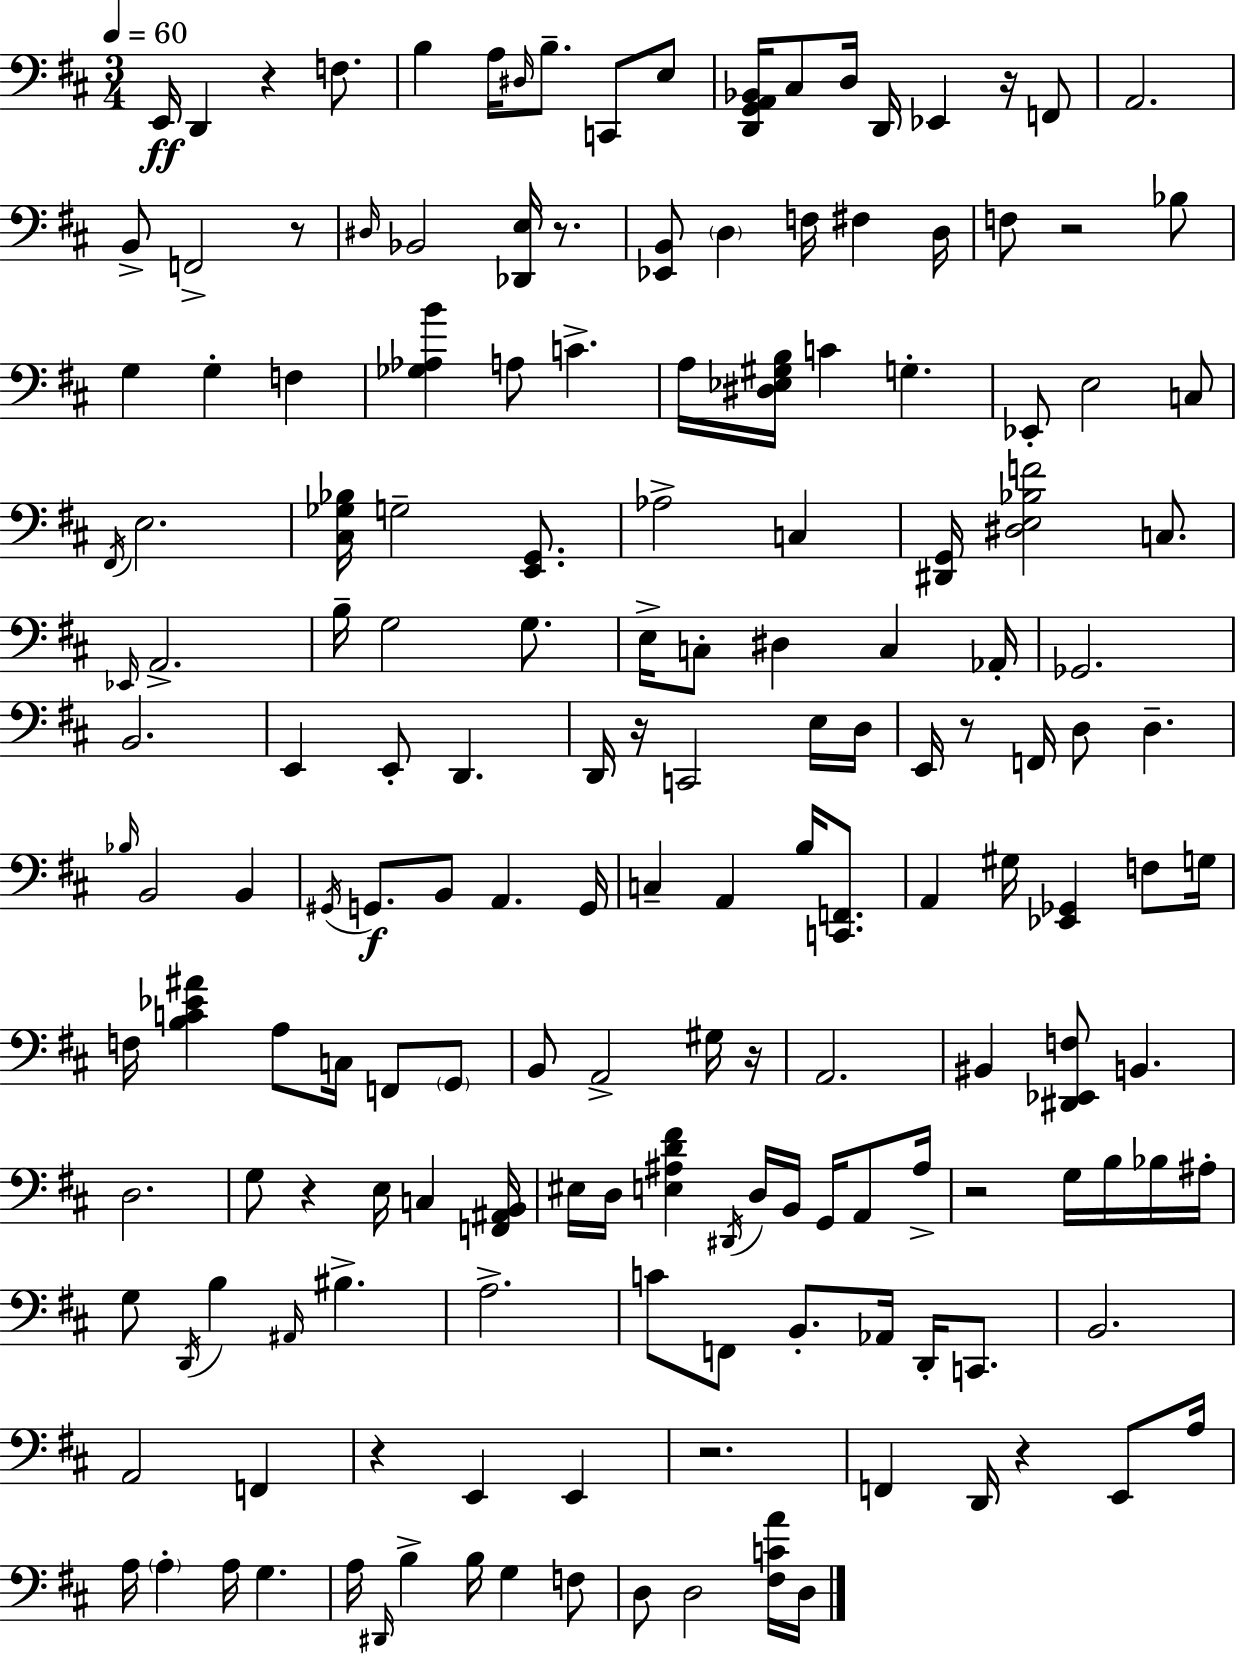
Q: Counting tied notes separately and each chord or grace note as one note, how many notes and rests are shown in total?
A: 170